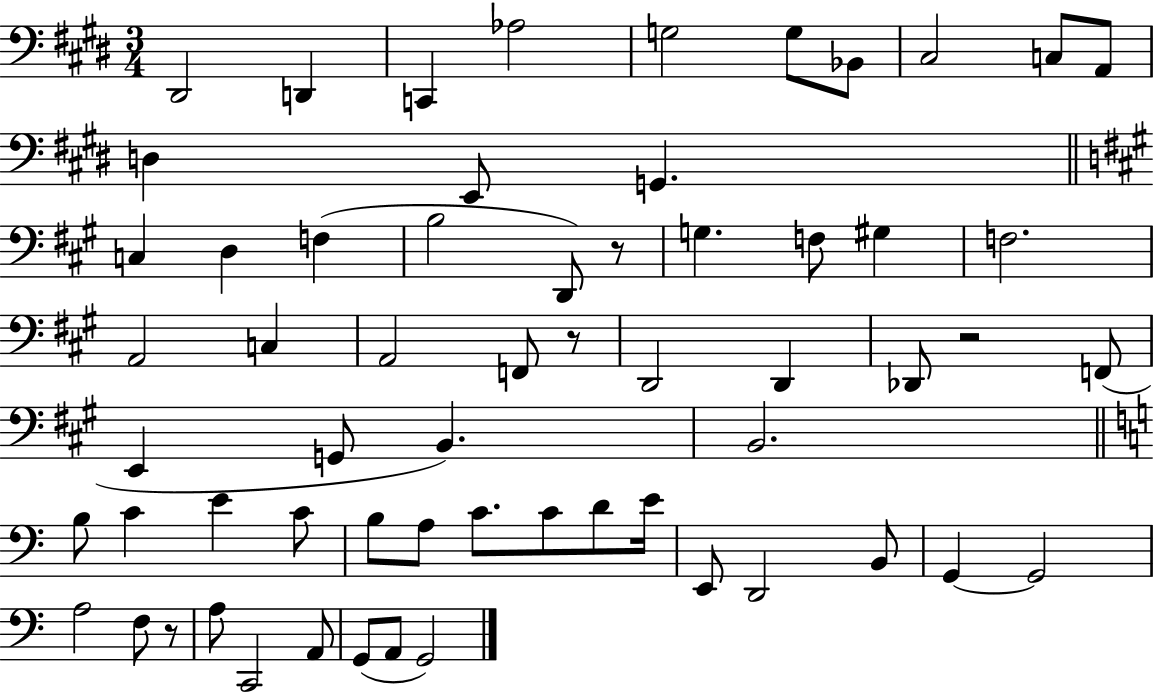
D#2/h D2/q C2/q Ab3/h G3/h G3/e Bb2/e C#3/h C3/e A2/e D3/q E2/e G2/q. C3/q D3/q F3/q B3/h D2/e R/e G3/q. F3/e G#3/q F3/h. A2/h C3/q A2/h F2/e R/e D2/h D2/q Db2/e R/h F2/e E2/q G2/e B2/q. B2/h. B3/e C4/q E4/q C4/e B3/e A3/e C4/e. C4/e D4/e E4/s E2/e D2/h B2/e G2/q G2/h A3/h F3/e R/e A3/e C2/h A2/e G2/e A2/e G2/h